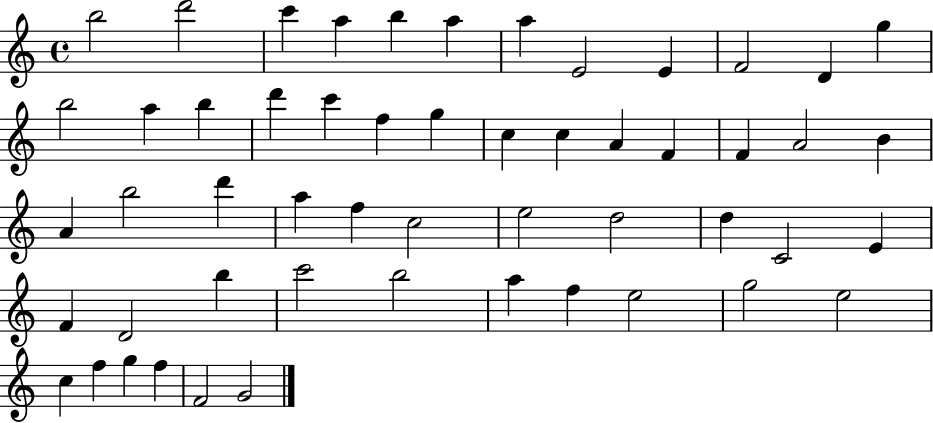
B5/h D6/h C6/q A5/q B5/q A5/q A5/q E4/h E4/q F4/h D4/q G5/q B5/h A5/q B5/q D6/q C6/q F5/q G5/q C5/q C5/q A4/q F4/q F4/q A4/h B4/q A4/q B5/h D6/q A5/q F5/q C5/h E5/h D5/h D5/q C4/h E4/q F4/q D4/h B5/q C6/h B5/h A5/q F5/q E5/h G5/h E5/h C5/q F5/q G5/q F5/q F4/h G4/h